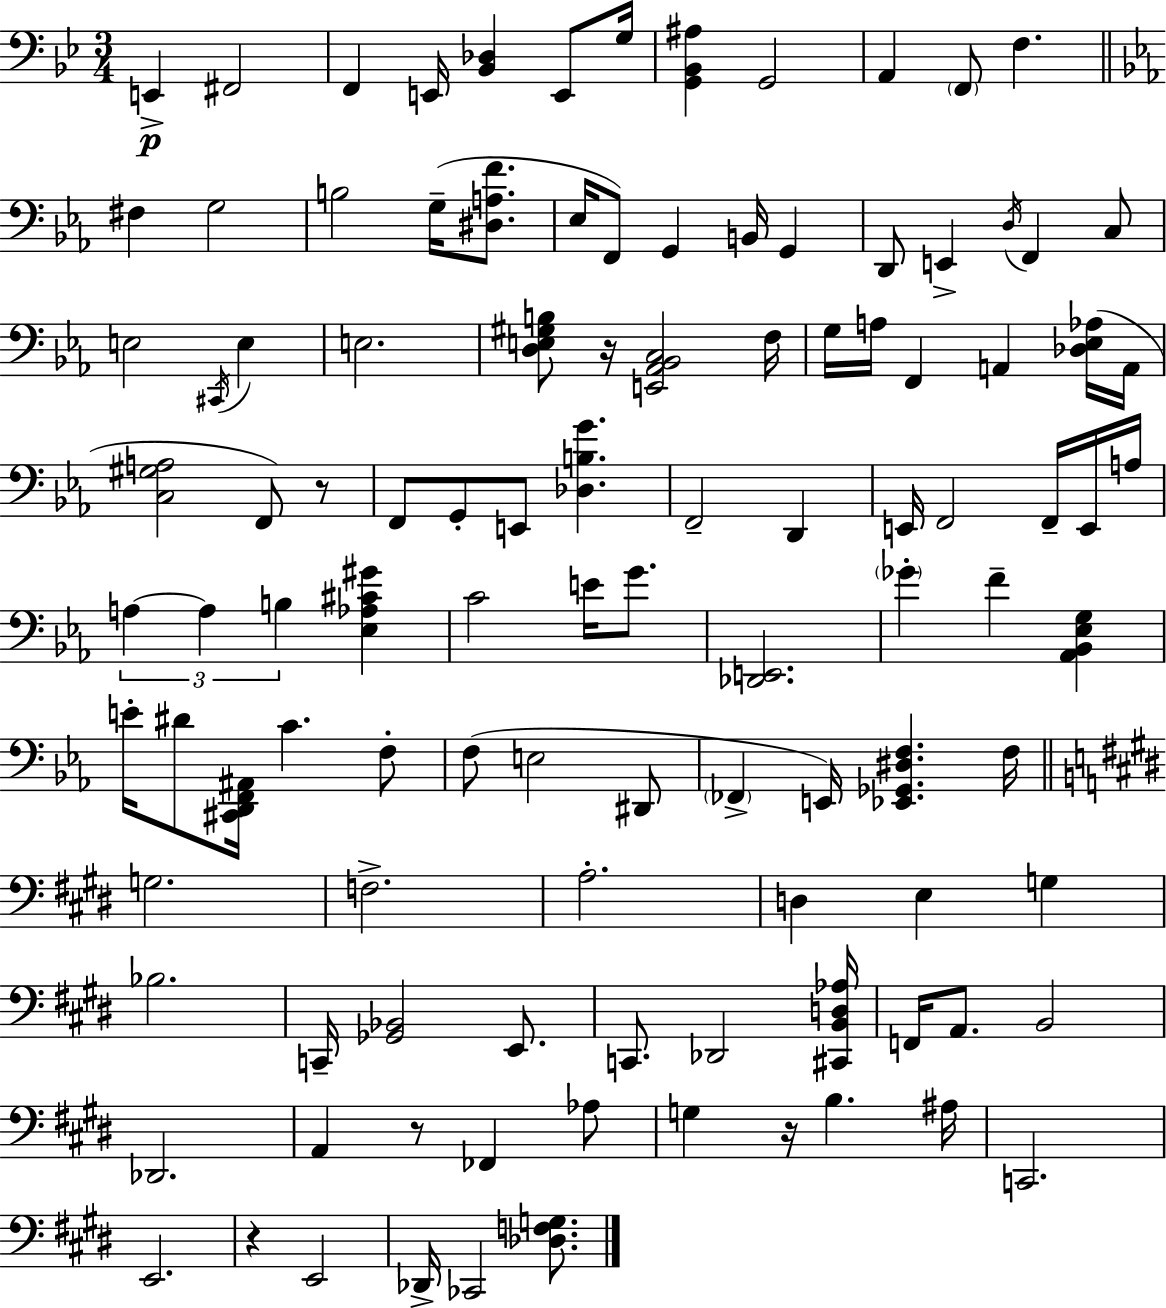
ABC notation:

X:1
T:
M:3/4
L:1/8
K:Bb clef=bass
!p!!accent!=E,,2 ^F,,4 | F,,2 =E,,/2 [B,,_D,]2 =E,, G,/2 | [G,,B,,^A,]2 G,,4 | A,,2 F,, F,3 ||
K:Eb clef=bass
^F,2 G,4 | =B,4 (!tenuto!G,/2 [^D,=A,F]3/2 | E,/2 F,,) G,,2 =B,,/2 G,,2 | D,, !accent!=E,,2 {/D,/2} F,,2 C, |
=E,4 {/^C,,/2} =E,2 | =E,6 | [D,=E,^G,=B,] z/2 [=E,,A,,_B,,C,]4 F,/2 | G,/2 =A,/2 F,,2 =A,,2 ([_D,E,_A,]/2 =A,,/2 |
[C,^G,=A,]4 F,,) z | F,, .G,, =E,, [_D,=B,G]3 | !tenuto!F,,4 D,,2 | =E,,/2 F,,4 !tenuto!F,,/2 =E,,/2 =A,/2 |
(3=A,2- =A,2 =B,2 [E,_A,^C^G]2 | C4 =E/2 G3/2 | [_D,,=E,,]6 | ._G2 !tenuto!F2 [A,,B,,E,=G,]2 |
.=E/2 ^D [^C,,=D,,F,,^A,,]/2 =C3 .F, | (F, =E,4 ^D,, | !accent!_F,,2 =E,,/2) [_E,,_G,,^D,=F,]3 =F,/2 ||
K:E clef=bass
=G,6 | !accent!=F,6 | .A,6 | =D,2 E,2 =G,2 |
_B,6 | !tenuto!=C,,/2 [_G,,_B,,]4 E,,3/2 | =C,,3/2 _D,,4 [^C,,B,,=D,_A,]/2 | =F,,/2 A,,3/2 B,,4 |
_D,,6 | A,,2 z _F,,2 _A, | =G,2 z/2 B,3 ^A,/2 | =C,,6 |
E,,6 | z2 E,,4 | !accent!_D,,/2 _C,,4 [_D,=F,=G,]3/2 |]